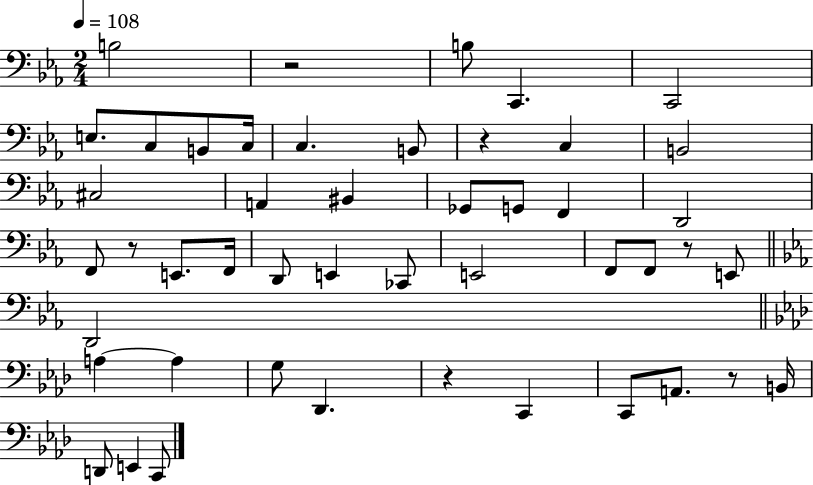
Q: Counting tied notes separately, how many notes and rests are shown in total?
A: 47